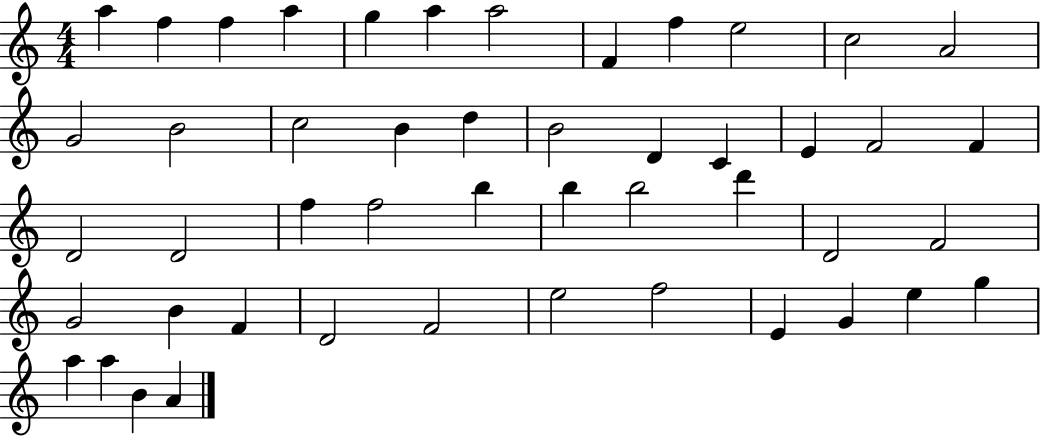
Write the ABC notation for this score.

X:1
T:
M:4/4
L:1/8
K:C
a2 f2 f2 a2 | g2 a2 a4 | F2 f2 e4 | c4 A4 |
G4 B4 | c4 B2 d2 | B4 D2 C2 | E2 F4 F2 |
D4 D4 | f2 f4 b2 | b2 b4 d'2 | D4 F4 |
G4 B2 F2 | D4 F4 | e4 f4 | E2 G2 e2 g2 |
a2 a2 B2 A2 |]